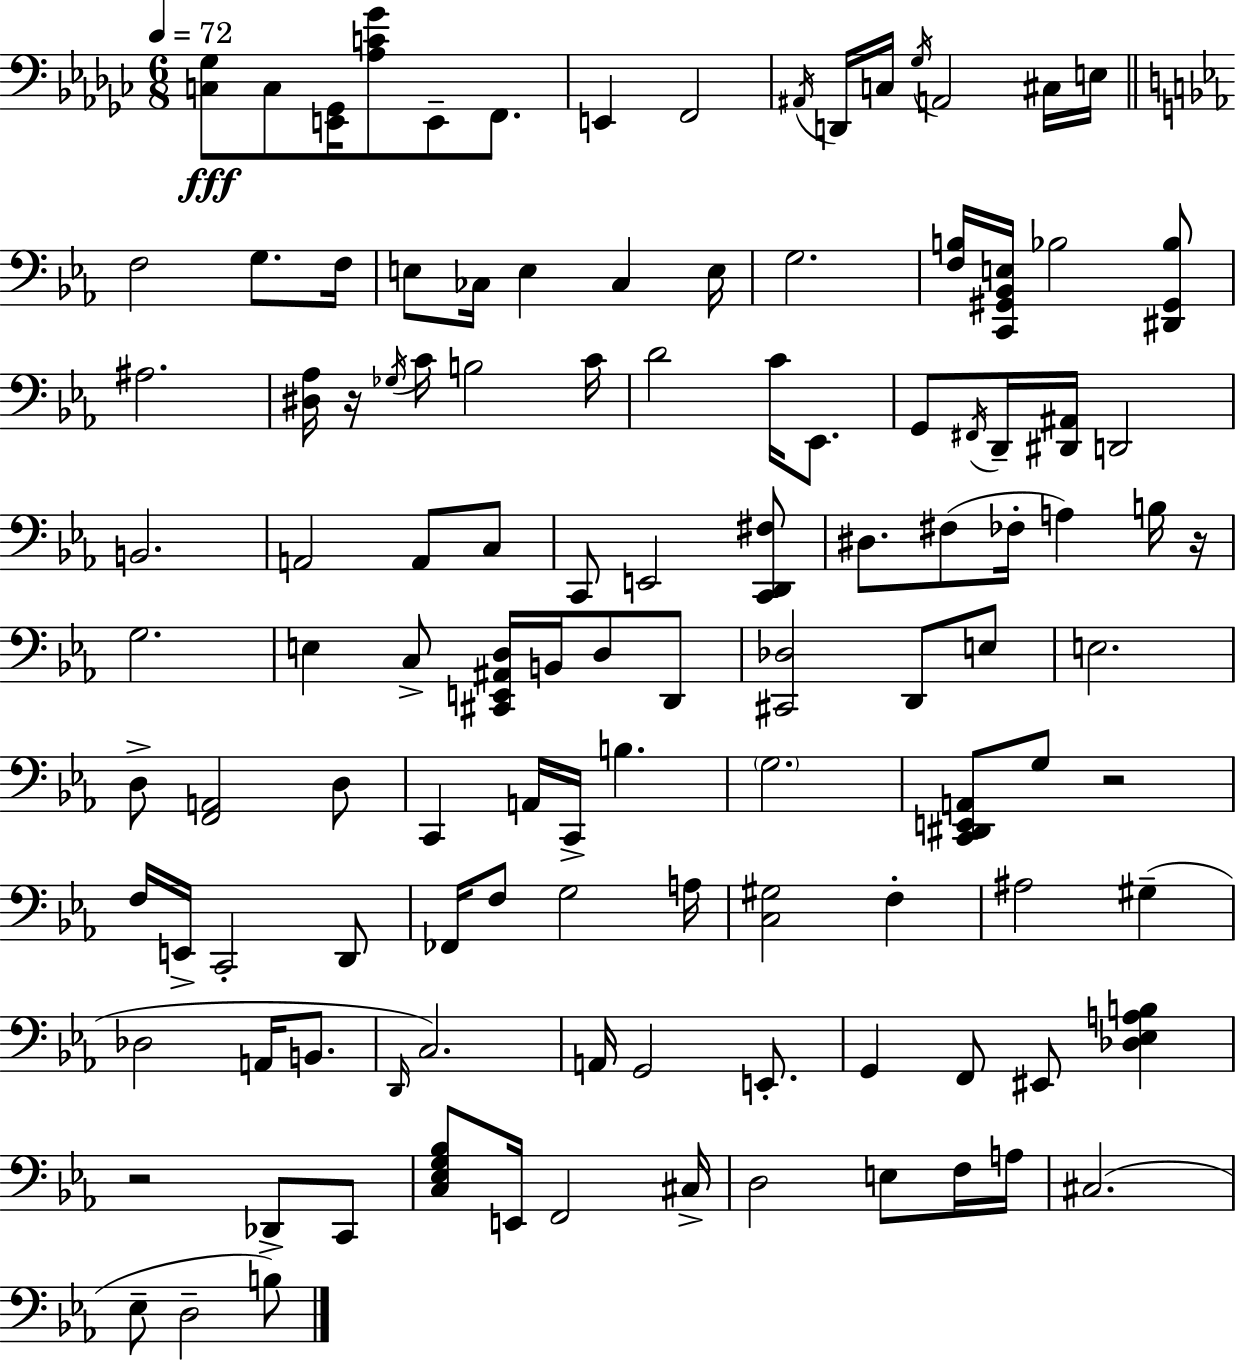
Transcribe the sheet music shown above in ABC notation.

X:1
T:
M:6/8
L:1/8
Q:1/4=72
K:Ebm clef=bass
!fff![=C,G,] =C, [=E,,G,,]/2 [A,=CG] !tenuto!=E,, F,,3/2 | =E,,2 F,,4 | {/^A,,/2} =D,,/2 =C,/2 {/G,/2} =A,,4 ^C,/2 =E,/2 ||
K:Eb clef=bass
F,4 G,3/2 F,/2 | =E, _C,/2 =E,2 _C,2 =E,/2 | G,6 | [F,=B,]/2 [C,,^G,,_B,,=E,]/2 _B,4 [^D,,^G,,_B,] |
^A,6 | [^D,A,]/2 z/2 {/_G,/2} C/2 =B,4 C/2 | D4 C/2 E,,3/2 | G,, {/^F,,/2} !tenuto!D,,/2 [^D,,^A,,]/2 =D,,4 |
=B,,6 | =A,,4 =A,, C, | C,, =E,,4 [C,,D,,^F,] | ^D,3/2 (^F, ._F,/2 =A,2) =B,/2 z/2 |
G,6 | =E,2 !accent!C, [^C,,=E,,^A,,D,]/2 =B,,/2 D, D,, | [^C,,_D,]4 =D,, =E, | =E,6 |
!accent!D, [F,,=A,,]4 D, | C,,2 =A,,/2 !accent!C,,/2 =B,3 | G,6 | [C,,^D,,=E,,=A,,] G, z4 |
F,/2 !accent!=E,,/2 .C,,4 D,, | _F,,/2 =F, G,4 =A,/2 | [C,^G,]4 .F,2 | ^A,4 (!tenuto!^G,2 |
_D,4 =A,,/2 =B,,3/2 | {D,,/2} C,6) | =A,,/2 G,,4 .=E,,3/2 | G,,2 F,, ^E,, [_D,_E,=A,=B,]2 |
z4 !accent!_D,, C,, | [C,E,G,B,] =E,,/2 F,,4 !accent!^C,/2 | D,4 =E, F,/2 =A,/2 | (^C,6 |
!tenuto!E, !tenuto!D,4 =B,) |]